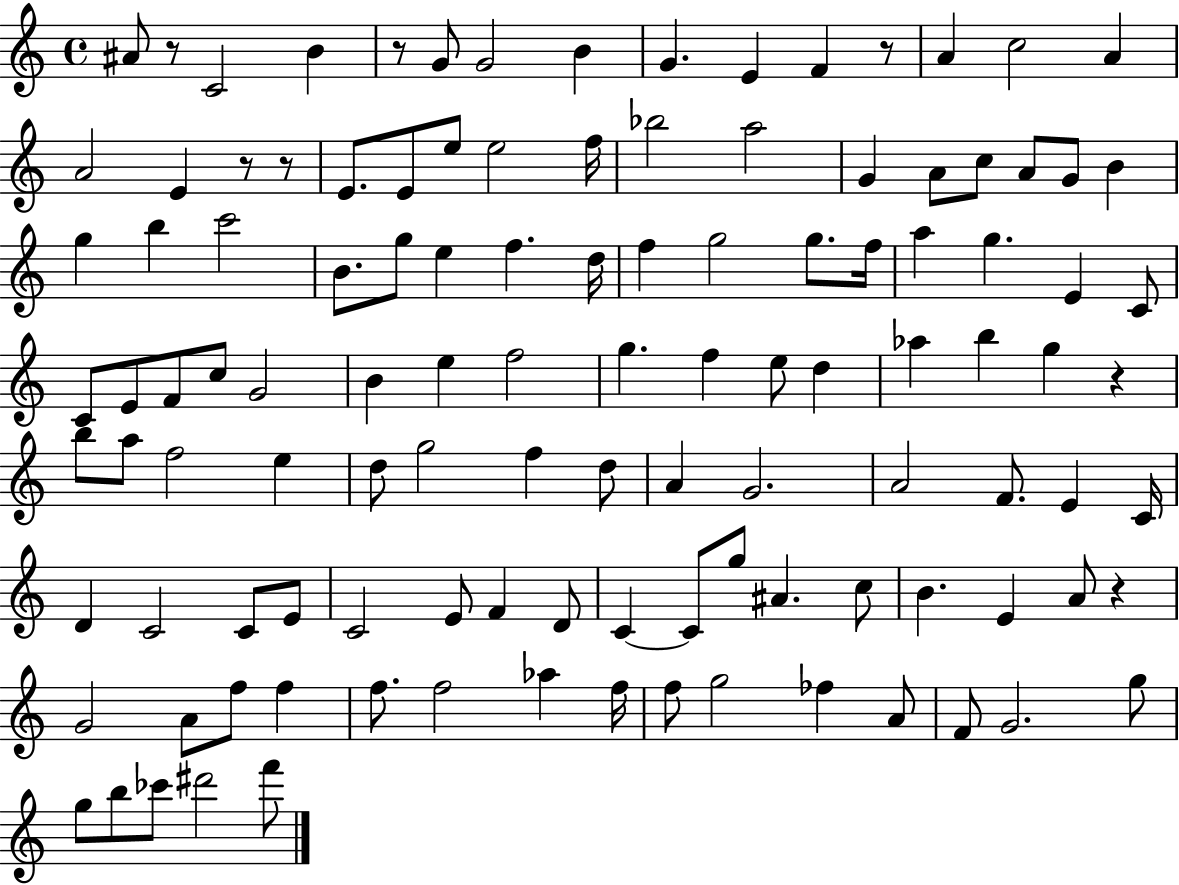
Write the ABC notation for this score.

X:1
T:
M:C
L:1/8
K:C
^A z C4 B2 | z G G4 B2 | G3 E2 F2 z | A2 c4 A2 |
A4 E2 z z | E3/2 E e e4 f/2 | _b4 a4 | G2 A c A G B2 |
g2 b2 c'4 | B3/2 g e2 f3 d/2 | f2 g4 g3/2 f/2 | a2 g3 E2 C |
C E F c G4 | B2 e2 f4 | g3 f2 e d2 | _a2 b2 g2 z2 |
b a f4 e2 | d g4 f2 d | A2 G6 | A4 F3/2 E2 C/2 |
D2 C4 C E | C4 E F2 D | C2- C g ^A3 c | B3 E2 A z2 |
G4 A f f2 | f3/2 f4 _a2 f/2 | f g4 _f2 A | F G6 g |
g b _c' ^d'4 f' |]